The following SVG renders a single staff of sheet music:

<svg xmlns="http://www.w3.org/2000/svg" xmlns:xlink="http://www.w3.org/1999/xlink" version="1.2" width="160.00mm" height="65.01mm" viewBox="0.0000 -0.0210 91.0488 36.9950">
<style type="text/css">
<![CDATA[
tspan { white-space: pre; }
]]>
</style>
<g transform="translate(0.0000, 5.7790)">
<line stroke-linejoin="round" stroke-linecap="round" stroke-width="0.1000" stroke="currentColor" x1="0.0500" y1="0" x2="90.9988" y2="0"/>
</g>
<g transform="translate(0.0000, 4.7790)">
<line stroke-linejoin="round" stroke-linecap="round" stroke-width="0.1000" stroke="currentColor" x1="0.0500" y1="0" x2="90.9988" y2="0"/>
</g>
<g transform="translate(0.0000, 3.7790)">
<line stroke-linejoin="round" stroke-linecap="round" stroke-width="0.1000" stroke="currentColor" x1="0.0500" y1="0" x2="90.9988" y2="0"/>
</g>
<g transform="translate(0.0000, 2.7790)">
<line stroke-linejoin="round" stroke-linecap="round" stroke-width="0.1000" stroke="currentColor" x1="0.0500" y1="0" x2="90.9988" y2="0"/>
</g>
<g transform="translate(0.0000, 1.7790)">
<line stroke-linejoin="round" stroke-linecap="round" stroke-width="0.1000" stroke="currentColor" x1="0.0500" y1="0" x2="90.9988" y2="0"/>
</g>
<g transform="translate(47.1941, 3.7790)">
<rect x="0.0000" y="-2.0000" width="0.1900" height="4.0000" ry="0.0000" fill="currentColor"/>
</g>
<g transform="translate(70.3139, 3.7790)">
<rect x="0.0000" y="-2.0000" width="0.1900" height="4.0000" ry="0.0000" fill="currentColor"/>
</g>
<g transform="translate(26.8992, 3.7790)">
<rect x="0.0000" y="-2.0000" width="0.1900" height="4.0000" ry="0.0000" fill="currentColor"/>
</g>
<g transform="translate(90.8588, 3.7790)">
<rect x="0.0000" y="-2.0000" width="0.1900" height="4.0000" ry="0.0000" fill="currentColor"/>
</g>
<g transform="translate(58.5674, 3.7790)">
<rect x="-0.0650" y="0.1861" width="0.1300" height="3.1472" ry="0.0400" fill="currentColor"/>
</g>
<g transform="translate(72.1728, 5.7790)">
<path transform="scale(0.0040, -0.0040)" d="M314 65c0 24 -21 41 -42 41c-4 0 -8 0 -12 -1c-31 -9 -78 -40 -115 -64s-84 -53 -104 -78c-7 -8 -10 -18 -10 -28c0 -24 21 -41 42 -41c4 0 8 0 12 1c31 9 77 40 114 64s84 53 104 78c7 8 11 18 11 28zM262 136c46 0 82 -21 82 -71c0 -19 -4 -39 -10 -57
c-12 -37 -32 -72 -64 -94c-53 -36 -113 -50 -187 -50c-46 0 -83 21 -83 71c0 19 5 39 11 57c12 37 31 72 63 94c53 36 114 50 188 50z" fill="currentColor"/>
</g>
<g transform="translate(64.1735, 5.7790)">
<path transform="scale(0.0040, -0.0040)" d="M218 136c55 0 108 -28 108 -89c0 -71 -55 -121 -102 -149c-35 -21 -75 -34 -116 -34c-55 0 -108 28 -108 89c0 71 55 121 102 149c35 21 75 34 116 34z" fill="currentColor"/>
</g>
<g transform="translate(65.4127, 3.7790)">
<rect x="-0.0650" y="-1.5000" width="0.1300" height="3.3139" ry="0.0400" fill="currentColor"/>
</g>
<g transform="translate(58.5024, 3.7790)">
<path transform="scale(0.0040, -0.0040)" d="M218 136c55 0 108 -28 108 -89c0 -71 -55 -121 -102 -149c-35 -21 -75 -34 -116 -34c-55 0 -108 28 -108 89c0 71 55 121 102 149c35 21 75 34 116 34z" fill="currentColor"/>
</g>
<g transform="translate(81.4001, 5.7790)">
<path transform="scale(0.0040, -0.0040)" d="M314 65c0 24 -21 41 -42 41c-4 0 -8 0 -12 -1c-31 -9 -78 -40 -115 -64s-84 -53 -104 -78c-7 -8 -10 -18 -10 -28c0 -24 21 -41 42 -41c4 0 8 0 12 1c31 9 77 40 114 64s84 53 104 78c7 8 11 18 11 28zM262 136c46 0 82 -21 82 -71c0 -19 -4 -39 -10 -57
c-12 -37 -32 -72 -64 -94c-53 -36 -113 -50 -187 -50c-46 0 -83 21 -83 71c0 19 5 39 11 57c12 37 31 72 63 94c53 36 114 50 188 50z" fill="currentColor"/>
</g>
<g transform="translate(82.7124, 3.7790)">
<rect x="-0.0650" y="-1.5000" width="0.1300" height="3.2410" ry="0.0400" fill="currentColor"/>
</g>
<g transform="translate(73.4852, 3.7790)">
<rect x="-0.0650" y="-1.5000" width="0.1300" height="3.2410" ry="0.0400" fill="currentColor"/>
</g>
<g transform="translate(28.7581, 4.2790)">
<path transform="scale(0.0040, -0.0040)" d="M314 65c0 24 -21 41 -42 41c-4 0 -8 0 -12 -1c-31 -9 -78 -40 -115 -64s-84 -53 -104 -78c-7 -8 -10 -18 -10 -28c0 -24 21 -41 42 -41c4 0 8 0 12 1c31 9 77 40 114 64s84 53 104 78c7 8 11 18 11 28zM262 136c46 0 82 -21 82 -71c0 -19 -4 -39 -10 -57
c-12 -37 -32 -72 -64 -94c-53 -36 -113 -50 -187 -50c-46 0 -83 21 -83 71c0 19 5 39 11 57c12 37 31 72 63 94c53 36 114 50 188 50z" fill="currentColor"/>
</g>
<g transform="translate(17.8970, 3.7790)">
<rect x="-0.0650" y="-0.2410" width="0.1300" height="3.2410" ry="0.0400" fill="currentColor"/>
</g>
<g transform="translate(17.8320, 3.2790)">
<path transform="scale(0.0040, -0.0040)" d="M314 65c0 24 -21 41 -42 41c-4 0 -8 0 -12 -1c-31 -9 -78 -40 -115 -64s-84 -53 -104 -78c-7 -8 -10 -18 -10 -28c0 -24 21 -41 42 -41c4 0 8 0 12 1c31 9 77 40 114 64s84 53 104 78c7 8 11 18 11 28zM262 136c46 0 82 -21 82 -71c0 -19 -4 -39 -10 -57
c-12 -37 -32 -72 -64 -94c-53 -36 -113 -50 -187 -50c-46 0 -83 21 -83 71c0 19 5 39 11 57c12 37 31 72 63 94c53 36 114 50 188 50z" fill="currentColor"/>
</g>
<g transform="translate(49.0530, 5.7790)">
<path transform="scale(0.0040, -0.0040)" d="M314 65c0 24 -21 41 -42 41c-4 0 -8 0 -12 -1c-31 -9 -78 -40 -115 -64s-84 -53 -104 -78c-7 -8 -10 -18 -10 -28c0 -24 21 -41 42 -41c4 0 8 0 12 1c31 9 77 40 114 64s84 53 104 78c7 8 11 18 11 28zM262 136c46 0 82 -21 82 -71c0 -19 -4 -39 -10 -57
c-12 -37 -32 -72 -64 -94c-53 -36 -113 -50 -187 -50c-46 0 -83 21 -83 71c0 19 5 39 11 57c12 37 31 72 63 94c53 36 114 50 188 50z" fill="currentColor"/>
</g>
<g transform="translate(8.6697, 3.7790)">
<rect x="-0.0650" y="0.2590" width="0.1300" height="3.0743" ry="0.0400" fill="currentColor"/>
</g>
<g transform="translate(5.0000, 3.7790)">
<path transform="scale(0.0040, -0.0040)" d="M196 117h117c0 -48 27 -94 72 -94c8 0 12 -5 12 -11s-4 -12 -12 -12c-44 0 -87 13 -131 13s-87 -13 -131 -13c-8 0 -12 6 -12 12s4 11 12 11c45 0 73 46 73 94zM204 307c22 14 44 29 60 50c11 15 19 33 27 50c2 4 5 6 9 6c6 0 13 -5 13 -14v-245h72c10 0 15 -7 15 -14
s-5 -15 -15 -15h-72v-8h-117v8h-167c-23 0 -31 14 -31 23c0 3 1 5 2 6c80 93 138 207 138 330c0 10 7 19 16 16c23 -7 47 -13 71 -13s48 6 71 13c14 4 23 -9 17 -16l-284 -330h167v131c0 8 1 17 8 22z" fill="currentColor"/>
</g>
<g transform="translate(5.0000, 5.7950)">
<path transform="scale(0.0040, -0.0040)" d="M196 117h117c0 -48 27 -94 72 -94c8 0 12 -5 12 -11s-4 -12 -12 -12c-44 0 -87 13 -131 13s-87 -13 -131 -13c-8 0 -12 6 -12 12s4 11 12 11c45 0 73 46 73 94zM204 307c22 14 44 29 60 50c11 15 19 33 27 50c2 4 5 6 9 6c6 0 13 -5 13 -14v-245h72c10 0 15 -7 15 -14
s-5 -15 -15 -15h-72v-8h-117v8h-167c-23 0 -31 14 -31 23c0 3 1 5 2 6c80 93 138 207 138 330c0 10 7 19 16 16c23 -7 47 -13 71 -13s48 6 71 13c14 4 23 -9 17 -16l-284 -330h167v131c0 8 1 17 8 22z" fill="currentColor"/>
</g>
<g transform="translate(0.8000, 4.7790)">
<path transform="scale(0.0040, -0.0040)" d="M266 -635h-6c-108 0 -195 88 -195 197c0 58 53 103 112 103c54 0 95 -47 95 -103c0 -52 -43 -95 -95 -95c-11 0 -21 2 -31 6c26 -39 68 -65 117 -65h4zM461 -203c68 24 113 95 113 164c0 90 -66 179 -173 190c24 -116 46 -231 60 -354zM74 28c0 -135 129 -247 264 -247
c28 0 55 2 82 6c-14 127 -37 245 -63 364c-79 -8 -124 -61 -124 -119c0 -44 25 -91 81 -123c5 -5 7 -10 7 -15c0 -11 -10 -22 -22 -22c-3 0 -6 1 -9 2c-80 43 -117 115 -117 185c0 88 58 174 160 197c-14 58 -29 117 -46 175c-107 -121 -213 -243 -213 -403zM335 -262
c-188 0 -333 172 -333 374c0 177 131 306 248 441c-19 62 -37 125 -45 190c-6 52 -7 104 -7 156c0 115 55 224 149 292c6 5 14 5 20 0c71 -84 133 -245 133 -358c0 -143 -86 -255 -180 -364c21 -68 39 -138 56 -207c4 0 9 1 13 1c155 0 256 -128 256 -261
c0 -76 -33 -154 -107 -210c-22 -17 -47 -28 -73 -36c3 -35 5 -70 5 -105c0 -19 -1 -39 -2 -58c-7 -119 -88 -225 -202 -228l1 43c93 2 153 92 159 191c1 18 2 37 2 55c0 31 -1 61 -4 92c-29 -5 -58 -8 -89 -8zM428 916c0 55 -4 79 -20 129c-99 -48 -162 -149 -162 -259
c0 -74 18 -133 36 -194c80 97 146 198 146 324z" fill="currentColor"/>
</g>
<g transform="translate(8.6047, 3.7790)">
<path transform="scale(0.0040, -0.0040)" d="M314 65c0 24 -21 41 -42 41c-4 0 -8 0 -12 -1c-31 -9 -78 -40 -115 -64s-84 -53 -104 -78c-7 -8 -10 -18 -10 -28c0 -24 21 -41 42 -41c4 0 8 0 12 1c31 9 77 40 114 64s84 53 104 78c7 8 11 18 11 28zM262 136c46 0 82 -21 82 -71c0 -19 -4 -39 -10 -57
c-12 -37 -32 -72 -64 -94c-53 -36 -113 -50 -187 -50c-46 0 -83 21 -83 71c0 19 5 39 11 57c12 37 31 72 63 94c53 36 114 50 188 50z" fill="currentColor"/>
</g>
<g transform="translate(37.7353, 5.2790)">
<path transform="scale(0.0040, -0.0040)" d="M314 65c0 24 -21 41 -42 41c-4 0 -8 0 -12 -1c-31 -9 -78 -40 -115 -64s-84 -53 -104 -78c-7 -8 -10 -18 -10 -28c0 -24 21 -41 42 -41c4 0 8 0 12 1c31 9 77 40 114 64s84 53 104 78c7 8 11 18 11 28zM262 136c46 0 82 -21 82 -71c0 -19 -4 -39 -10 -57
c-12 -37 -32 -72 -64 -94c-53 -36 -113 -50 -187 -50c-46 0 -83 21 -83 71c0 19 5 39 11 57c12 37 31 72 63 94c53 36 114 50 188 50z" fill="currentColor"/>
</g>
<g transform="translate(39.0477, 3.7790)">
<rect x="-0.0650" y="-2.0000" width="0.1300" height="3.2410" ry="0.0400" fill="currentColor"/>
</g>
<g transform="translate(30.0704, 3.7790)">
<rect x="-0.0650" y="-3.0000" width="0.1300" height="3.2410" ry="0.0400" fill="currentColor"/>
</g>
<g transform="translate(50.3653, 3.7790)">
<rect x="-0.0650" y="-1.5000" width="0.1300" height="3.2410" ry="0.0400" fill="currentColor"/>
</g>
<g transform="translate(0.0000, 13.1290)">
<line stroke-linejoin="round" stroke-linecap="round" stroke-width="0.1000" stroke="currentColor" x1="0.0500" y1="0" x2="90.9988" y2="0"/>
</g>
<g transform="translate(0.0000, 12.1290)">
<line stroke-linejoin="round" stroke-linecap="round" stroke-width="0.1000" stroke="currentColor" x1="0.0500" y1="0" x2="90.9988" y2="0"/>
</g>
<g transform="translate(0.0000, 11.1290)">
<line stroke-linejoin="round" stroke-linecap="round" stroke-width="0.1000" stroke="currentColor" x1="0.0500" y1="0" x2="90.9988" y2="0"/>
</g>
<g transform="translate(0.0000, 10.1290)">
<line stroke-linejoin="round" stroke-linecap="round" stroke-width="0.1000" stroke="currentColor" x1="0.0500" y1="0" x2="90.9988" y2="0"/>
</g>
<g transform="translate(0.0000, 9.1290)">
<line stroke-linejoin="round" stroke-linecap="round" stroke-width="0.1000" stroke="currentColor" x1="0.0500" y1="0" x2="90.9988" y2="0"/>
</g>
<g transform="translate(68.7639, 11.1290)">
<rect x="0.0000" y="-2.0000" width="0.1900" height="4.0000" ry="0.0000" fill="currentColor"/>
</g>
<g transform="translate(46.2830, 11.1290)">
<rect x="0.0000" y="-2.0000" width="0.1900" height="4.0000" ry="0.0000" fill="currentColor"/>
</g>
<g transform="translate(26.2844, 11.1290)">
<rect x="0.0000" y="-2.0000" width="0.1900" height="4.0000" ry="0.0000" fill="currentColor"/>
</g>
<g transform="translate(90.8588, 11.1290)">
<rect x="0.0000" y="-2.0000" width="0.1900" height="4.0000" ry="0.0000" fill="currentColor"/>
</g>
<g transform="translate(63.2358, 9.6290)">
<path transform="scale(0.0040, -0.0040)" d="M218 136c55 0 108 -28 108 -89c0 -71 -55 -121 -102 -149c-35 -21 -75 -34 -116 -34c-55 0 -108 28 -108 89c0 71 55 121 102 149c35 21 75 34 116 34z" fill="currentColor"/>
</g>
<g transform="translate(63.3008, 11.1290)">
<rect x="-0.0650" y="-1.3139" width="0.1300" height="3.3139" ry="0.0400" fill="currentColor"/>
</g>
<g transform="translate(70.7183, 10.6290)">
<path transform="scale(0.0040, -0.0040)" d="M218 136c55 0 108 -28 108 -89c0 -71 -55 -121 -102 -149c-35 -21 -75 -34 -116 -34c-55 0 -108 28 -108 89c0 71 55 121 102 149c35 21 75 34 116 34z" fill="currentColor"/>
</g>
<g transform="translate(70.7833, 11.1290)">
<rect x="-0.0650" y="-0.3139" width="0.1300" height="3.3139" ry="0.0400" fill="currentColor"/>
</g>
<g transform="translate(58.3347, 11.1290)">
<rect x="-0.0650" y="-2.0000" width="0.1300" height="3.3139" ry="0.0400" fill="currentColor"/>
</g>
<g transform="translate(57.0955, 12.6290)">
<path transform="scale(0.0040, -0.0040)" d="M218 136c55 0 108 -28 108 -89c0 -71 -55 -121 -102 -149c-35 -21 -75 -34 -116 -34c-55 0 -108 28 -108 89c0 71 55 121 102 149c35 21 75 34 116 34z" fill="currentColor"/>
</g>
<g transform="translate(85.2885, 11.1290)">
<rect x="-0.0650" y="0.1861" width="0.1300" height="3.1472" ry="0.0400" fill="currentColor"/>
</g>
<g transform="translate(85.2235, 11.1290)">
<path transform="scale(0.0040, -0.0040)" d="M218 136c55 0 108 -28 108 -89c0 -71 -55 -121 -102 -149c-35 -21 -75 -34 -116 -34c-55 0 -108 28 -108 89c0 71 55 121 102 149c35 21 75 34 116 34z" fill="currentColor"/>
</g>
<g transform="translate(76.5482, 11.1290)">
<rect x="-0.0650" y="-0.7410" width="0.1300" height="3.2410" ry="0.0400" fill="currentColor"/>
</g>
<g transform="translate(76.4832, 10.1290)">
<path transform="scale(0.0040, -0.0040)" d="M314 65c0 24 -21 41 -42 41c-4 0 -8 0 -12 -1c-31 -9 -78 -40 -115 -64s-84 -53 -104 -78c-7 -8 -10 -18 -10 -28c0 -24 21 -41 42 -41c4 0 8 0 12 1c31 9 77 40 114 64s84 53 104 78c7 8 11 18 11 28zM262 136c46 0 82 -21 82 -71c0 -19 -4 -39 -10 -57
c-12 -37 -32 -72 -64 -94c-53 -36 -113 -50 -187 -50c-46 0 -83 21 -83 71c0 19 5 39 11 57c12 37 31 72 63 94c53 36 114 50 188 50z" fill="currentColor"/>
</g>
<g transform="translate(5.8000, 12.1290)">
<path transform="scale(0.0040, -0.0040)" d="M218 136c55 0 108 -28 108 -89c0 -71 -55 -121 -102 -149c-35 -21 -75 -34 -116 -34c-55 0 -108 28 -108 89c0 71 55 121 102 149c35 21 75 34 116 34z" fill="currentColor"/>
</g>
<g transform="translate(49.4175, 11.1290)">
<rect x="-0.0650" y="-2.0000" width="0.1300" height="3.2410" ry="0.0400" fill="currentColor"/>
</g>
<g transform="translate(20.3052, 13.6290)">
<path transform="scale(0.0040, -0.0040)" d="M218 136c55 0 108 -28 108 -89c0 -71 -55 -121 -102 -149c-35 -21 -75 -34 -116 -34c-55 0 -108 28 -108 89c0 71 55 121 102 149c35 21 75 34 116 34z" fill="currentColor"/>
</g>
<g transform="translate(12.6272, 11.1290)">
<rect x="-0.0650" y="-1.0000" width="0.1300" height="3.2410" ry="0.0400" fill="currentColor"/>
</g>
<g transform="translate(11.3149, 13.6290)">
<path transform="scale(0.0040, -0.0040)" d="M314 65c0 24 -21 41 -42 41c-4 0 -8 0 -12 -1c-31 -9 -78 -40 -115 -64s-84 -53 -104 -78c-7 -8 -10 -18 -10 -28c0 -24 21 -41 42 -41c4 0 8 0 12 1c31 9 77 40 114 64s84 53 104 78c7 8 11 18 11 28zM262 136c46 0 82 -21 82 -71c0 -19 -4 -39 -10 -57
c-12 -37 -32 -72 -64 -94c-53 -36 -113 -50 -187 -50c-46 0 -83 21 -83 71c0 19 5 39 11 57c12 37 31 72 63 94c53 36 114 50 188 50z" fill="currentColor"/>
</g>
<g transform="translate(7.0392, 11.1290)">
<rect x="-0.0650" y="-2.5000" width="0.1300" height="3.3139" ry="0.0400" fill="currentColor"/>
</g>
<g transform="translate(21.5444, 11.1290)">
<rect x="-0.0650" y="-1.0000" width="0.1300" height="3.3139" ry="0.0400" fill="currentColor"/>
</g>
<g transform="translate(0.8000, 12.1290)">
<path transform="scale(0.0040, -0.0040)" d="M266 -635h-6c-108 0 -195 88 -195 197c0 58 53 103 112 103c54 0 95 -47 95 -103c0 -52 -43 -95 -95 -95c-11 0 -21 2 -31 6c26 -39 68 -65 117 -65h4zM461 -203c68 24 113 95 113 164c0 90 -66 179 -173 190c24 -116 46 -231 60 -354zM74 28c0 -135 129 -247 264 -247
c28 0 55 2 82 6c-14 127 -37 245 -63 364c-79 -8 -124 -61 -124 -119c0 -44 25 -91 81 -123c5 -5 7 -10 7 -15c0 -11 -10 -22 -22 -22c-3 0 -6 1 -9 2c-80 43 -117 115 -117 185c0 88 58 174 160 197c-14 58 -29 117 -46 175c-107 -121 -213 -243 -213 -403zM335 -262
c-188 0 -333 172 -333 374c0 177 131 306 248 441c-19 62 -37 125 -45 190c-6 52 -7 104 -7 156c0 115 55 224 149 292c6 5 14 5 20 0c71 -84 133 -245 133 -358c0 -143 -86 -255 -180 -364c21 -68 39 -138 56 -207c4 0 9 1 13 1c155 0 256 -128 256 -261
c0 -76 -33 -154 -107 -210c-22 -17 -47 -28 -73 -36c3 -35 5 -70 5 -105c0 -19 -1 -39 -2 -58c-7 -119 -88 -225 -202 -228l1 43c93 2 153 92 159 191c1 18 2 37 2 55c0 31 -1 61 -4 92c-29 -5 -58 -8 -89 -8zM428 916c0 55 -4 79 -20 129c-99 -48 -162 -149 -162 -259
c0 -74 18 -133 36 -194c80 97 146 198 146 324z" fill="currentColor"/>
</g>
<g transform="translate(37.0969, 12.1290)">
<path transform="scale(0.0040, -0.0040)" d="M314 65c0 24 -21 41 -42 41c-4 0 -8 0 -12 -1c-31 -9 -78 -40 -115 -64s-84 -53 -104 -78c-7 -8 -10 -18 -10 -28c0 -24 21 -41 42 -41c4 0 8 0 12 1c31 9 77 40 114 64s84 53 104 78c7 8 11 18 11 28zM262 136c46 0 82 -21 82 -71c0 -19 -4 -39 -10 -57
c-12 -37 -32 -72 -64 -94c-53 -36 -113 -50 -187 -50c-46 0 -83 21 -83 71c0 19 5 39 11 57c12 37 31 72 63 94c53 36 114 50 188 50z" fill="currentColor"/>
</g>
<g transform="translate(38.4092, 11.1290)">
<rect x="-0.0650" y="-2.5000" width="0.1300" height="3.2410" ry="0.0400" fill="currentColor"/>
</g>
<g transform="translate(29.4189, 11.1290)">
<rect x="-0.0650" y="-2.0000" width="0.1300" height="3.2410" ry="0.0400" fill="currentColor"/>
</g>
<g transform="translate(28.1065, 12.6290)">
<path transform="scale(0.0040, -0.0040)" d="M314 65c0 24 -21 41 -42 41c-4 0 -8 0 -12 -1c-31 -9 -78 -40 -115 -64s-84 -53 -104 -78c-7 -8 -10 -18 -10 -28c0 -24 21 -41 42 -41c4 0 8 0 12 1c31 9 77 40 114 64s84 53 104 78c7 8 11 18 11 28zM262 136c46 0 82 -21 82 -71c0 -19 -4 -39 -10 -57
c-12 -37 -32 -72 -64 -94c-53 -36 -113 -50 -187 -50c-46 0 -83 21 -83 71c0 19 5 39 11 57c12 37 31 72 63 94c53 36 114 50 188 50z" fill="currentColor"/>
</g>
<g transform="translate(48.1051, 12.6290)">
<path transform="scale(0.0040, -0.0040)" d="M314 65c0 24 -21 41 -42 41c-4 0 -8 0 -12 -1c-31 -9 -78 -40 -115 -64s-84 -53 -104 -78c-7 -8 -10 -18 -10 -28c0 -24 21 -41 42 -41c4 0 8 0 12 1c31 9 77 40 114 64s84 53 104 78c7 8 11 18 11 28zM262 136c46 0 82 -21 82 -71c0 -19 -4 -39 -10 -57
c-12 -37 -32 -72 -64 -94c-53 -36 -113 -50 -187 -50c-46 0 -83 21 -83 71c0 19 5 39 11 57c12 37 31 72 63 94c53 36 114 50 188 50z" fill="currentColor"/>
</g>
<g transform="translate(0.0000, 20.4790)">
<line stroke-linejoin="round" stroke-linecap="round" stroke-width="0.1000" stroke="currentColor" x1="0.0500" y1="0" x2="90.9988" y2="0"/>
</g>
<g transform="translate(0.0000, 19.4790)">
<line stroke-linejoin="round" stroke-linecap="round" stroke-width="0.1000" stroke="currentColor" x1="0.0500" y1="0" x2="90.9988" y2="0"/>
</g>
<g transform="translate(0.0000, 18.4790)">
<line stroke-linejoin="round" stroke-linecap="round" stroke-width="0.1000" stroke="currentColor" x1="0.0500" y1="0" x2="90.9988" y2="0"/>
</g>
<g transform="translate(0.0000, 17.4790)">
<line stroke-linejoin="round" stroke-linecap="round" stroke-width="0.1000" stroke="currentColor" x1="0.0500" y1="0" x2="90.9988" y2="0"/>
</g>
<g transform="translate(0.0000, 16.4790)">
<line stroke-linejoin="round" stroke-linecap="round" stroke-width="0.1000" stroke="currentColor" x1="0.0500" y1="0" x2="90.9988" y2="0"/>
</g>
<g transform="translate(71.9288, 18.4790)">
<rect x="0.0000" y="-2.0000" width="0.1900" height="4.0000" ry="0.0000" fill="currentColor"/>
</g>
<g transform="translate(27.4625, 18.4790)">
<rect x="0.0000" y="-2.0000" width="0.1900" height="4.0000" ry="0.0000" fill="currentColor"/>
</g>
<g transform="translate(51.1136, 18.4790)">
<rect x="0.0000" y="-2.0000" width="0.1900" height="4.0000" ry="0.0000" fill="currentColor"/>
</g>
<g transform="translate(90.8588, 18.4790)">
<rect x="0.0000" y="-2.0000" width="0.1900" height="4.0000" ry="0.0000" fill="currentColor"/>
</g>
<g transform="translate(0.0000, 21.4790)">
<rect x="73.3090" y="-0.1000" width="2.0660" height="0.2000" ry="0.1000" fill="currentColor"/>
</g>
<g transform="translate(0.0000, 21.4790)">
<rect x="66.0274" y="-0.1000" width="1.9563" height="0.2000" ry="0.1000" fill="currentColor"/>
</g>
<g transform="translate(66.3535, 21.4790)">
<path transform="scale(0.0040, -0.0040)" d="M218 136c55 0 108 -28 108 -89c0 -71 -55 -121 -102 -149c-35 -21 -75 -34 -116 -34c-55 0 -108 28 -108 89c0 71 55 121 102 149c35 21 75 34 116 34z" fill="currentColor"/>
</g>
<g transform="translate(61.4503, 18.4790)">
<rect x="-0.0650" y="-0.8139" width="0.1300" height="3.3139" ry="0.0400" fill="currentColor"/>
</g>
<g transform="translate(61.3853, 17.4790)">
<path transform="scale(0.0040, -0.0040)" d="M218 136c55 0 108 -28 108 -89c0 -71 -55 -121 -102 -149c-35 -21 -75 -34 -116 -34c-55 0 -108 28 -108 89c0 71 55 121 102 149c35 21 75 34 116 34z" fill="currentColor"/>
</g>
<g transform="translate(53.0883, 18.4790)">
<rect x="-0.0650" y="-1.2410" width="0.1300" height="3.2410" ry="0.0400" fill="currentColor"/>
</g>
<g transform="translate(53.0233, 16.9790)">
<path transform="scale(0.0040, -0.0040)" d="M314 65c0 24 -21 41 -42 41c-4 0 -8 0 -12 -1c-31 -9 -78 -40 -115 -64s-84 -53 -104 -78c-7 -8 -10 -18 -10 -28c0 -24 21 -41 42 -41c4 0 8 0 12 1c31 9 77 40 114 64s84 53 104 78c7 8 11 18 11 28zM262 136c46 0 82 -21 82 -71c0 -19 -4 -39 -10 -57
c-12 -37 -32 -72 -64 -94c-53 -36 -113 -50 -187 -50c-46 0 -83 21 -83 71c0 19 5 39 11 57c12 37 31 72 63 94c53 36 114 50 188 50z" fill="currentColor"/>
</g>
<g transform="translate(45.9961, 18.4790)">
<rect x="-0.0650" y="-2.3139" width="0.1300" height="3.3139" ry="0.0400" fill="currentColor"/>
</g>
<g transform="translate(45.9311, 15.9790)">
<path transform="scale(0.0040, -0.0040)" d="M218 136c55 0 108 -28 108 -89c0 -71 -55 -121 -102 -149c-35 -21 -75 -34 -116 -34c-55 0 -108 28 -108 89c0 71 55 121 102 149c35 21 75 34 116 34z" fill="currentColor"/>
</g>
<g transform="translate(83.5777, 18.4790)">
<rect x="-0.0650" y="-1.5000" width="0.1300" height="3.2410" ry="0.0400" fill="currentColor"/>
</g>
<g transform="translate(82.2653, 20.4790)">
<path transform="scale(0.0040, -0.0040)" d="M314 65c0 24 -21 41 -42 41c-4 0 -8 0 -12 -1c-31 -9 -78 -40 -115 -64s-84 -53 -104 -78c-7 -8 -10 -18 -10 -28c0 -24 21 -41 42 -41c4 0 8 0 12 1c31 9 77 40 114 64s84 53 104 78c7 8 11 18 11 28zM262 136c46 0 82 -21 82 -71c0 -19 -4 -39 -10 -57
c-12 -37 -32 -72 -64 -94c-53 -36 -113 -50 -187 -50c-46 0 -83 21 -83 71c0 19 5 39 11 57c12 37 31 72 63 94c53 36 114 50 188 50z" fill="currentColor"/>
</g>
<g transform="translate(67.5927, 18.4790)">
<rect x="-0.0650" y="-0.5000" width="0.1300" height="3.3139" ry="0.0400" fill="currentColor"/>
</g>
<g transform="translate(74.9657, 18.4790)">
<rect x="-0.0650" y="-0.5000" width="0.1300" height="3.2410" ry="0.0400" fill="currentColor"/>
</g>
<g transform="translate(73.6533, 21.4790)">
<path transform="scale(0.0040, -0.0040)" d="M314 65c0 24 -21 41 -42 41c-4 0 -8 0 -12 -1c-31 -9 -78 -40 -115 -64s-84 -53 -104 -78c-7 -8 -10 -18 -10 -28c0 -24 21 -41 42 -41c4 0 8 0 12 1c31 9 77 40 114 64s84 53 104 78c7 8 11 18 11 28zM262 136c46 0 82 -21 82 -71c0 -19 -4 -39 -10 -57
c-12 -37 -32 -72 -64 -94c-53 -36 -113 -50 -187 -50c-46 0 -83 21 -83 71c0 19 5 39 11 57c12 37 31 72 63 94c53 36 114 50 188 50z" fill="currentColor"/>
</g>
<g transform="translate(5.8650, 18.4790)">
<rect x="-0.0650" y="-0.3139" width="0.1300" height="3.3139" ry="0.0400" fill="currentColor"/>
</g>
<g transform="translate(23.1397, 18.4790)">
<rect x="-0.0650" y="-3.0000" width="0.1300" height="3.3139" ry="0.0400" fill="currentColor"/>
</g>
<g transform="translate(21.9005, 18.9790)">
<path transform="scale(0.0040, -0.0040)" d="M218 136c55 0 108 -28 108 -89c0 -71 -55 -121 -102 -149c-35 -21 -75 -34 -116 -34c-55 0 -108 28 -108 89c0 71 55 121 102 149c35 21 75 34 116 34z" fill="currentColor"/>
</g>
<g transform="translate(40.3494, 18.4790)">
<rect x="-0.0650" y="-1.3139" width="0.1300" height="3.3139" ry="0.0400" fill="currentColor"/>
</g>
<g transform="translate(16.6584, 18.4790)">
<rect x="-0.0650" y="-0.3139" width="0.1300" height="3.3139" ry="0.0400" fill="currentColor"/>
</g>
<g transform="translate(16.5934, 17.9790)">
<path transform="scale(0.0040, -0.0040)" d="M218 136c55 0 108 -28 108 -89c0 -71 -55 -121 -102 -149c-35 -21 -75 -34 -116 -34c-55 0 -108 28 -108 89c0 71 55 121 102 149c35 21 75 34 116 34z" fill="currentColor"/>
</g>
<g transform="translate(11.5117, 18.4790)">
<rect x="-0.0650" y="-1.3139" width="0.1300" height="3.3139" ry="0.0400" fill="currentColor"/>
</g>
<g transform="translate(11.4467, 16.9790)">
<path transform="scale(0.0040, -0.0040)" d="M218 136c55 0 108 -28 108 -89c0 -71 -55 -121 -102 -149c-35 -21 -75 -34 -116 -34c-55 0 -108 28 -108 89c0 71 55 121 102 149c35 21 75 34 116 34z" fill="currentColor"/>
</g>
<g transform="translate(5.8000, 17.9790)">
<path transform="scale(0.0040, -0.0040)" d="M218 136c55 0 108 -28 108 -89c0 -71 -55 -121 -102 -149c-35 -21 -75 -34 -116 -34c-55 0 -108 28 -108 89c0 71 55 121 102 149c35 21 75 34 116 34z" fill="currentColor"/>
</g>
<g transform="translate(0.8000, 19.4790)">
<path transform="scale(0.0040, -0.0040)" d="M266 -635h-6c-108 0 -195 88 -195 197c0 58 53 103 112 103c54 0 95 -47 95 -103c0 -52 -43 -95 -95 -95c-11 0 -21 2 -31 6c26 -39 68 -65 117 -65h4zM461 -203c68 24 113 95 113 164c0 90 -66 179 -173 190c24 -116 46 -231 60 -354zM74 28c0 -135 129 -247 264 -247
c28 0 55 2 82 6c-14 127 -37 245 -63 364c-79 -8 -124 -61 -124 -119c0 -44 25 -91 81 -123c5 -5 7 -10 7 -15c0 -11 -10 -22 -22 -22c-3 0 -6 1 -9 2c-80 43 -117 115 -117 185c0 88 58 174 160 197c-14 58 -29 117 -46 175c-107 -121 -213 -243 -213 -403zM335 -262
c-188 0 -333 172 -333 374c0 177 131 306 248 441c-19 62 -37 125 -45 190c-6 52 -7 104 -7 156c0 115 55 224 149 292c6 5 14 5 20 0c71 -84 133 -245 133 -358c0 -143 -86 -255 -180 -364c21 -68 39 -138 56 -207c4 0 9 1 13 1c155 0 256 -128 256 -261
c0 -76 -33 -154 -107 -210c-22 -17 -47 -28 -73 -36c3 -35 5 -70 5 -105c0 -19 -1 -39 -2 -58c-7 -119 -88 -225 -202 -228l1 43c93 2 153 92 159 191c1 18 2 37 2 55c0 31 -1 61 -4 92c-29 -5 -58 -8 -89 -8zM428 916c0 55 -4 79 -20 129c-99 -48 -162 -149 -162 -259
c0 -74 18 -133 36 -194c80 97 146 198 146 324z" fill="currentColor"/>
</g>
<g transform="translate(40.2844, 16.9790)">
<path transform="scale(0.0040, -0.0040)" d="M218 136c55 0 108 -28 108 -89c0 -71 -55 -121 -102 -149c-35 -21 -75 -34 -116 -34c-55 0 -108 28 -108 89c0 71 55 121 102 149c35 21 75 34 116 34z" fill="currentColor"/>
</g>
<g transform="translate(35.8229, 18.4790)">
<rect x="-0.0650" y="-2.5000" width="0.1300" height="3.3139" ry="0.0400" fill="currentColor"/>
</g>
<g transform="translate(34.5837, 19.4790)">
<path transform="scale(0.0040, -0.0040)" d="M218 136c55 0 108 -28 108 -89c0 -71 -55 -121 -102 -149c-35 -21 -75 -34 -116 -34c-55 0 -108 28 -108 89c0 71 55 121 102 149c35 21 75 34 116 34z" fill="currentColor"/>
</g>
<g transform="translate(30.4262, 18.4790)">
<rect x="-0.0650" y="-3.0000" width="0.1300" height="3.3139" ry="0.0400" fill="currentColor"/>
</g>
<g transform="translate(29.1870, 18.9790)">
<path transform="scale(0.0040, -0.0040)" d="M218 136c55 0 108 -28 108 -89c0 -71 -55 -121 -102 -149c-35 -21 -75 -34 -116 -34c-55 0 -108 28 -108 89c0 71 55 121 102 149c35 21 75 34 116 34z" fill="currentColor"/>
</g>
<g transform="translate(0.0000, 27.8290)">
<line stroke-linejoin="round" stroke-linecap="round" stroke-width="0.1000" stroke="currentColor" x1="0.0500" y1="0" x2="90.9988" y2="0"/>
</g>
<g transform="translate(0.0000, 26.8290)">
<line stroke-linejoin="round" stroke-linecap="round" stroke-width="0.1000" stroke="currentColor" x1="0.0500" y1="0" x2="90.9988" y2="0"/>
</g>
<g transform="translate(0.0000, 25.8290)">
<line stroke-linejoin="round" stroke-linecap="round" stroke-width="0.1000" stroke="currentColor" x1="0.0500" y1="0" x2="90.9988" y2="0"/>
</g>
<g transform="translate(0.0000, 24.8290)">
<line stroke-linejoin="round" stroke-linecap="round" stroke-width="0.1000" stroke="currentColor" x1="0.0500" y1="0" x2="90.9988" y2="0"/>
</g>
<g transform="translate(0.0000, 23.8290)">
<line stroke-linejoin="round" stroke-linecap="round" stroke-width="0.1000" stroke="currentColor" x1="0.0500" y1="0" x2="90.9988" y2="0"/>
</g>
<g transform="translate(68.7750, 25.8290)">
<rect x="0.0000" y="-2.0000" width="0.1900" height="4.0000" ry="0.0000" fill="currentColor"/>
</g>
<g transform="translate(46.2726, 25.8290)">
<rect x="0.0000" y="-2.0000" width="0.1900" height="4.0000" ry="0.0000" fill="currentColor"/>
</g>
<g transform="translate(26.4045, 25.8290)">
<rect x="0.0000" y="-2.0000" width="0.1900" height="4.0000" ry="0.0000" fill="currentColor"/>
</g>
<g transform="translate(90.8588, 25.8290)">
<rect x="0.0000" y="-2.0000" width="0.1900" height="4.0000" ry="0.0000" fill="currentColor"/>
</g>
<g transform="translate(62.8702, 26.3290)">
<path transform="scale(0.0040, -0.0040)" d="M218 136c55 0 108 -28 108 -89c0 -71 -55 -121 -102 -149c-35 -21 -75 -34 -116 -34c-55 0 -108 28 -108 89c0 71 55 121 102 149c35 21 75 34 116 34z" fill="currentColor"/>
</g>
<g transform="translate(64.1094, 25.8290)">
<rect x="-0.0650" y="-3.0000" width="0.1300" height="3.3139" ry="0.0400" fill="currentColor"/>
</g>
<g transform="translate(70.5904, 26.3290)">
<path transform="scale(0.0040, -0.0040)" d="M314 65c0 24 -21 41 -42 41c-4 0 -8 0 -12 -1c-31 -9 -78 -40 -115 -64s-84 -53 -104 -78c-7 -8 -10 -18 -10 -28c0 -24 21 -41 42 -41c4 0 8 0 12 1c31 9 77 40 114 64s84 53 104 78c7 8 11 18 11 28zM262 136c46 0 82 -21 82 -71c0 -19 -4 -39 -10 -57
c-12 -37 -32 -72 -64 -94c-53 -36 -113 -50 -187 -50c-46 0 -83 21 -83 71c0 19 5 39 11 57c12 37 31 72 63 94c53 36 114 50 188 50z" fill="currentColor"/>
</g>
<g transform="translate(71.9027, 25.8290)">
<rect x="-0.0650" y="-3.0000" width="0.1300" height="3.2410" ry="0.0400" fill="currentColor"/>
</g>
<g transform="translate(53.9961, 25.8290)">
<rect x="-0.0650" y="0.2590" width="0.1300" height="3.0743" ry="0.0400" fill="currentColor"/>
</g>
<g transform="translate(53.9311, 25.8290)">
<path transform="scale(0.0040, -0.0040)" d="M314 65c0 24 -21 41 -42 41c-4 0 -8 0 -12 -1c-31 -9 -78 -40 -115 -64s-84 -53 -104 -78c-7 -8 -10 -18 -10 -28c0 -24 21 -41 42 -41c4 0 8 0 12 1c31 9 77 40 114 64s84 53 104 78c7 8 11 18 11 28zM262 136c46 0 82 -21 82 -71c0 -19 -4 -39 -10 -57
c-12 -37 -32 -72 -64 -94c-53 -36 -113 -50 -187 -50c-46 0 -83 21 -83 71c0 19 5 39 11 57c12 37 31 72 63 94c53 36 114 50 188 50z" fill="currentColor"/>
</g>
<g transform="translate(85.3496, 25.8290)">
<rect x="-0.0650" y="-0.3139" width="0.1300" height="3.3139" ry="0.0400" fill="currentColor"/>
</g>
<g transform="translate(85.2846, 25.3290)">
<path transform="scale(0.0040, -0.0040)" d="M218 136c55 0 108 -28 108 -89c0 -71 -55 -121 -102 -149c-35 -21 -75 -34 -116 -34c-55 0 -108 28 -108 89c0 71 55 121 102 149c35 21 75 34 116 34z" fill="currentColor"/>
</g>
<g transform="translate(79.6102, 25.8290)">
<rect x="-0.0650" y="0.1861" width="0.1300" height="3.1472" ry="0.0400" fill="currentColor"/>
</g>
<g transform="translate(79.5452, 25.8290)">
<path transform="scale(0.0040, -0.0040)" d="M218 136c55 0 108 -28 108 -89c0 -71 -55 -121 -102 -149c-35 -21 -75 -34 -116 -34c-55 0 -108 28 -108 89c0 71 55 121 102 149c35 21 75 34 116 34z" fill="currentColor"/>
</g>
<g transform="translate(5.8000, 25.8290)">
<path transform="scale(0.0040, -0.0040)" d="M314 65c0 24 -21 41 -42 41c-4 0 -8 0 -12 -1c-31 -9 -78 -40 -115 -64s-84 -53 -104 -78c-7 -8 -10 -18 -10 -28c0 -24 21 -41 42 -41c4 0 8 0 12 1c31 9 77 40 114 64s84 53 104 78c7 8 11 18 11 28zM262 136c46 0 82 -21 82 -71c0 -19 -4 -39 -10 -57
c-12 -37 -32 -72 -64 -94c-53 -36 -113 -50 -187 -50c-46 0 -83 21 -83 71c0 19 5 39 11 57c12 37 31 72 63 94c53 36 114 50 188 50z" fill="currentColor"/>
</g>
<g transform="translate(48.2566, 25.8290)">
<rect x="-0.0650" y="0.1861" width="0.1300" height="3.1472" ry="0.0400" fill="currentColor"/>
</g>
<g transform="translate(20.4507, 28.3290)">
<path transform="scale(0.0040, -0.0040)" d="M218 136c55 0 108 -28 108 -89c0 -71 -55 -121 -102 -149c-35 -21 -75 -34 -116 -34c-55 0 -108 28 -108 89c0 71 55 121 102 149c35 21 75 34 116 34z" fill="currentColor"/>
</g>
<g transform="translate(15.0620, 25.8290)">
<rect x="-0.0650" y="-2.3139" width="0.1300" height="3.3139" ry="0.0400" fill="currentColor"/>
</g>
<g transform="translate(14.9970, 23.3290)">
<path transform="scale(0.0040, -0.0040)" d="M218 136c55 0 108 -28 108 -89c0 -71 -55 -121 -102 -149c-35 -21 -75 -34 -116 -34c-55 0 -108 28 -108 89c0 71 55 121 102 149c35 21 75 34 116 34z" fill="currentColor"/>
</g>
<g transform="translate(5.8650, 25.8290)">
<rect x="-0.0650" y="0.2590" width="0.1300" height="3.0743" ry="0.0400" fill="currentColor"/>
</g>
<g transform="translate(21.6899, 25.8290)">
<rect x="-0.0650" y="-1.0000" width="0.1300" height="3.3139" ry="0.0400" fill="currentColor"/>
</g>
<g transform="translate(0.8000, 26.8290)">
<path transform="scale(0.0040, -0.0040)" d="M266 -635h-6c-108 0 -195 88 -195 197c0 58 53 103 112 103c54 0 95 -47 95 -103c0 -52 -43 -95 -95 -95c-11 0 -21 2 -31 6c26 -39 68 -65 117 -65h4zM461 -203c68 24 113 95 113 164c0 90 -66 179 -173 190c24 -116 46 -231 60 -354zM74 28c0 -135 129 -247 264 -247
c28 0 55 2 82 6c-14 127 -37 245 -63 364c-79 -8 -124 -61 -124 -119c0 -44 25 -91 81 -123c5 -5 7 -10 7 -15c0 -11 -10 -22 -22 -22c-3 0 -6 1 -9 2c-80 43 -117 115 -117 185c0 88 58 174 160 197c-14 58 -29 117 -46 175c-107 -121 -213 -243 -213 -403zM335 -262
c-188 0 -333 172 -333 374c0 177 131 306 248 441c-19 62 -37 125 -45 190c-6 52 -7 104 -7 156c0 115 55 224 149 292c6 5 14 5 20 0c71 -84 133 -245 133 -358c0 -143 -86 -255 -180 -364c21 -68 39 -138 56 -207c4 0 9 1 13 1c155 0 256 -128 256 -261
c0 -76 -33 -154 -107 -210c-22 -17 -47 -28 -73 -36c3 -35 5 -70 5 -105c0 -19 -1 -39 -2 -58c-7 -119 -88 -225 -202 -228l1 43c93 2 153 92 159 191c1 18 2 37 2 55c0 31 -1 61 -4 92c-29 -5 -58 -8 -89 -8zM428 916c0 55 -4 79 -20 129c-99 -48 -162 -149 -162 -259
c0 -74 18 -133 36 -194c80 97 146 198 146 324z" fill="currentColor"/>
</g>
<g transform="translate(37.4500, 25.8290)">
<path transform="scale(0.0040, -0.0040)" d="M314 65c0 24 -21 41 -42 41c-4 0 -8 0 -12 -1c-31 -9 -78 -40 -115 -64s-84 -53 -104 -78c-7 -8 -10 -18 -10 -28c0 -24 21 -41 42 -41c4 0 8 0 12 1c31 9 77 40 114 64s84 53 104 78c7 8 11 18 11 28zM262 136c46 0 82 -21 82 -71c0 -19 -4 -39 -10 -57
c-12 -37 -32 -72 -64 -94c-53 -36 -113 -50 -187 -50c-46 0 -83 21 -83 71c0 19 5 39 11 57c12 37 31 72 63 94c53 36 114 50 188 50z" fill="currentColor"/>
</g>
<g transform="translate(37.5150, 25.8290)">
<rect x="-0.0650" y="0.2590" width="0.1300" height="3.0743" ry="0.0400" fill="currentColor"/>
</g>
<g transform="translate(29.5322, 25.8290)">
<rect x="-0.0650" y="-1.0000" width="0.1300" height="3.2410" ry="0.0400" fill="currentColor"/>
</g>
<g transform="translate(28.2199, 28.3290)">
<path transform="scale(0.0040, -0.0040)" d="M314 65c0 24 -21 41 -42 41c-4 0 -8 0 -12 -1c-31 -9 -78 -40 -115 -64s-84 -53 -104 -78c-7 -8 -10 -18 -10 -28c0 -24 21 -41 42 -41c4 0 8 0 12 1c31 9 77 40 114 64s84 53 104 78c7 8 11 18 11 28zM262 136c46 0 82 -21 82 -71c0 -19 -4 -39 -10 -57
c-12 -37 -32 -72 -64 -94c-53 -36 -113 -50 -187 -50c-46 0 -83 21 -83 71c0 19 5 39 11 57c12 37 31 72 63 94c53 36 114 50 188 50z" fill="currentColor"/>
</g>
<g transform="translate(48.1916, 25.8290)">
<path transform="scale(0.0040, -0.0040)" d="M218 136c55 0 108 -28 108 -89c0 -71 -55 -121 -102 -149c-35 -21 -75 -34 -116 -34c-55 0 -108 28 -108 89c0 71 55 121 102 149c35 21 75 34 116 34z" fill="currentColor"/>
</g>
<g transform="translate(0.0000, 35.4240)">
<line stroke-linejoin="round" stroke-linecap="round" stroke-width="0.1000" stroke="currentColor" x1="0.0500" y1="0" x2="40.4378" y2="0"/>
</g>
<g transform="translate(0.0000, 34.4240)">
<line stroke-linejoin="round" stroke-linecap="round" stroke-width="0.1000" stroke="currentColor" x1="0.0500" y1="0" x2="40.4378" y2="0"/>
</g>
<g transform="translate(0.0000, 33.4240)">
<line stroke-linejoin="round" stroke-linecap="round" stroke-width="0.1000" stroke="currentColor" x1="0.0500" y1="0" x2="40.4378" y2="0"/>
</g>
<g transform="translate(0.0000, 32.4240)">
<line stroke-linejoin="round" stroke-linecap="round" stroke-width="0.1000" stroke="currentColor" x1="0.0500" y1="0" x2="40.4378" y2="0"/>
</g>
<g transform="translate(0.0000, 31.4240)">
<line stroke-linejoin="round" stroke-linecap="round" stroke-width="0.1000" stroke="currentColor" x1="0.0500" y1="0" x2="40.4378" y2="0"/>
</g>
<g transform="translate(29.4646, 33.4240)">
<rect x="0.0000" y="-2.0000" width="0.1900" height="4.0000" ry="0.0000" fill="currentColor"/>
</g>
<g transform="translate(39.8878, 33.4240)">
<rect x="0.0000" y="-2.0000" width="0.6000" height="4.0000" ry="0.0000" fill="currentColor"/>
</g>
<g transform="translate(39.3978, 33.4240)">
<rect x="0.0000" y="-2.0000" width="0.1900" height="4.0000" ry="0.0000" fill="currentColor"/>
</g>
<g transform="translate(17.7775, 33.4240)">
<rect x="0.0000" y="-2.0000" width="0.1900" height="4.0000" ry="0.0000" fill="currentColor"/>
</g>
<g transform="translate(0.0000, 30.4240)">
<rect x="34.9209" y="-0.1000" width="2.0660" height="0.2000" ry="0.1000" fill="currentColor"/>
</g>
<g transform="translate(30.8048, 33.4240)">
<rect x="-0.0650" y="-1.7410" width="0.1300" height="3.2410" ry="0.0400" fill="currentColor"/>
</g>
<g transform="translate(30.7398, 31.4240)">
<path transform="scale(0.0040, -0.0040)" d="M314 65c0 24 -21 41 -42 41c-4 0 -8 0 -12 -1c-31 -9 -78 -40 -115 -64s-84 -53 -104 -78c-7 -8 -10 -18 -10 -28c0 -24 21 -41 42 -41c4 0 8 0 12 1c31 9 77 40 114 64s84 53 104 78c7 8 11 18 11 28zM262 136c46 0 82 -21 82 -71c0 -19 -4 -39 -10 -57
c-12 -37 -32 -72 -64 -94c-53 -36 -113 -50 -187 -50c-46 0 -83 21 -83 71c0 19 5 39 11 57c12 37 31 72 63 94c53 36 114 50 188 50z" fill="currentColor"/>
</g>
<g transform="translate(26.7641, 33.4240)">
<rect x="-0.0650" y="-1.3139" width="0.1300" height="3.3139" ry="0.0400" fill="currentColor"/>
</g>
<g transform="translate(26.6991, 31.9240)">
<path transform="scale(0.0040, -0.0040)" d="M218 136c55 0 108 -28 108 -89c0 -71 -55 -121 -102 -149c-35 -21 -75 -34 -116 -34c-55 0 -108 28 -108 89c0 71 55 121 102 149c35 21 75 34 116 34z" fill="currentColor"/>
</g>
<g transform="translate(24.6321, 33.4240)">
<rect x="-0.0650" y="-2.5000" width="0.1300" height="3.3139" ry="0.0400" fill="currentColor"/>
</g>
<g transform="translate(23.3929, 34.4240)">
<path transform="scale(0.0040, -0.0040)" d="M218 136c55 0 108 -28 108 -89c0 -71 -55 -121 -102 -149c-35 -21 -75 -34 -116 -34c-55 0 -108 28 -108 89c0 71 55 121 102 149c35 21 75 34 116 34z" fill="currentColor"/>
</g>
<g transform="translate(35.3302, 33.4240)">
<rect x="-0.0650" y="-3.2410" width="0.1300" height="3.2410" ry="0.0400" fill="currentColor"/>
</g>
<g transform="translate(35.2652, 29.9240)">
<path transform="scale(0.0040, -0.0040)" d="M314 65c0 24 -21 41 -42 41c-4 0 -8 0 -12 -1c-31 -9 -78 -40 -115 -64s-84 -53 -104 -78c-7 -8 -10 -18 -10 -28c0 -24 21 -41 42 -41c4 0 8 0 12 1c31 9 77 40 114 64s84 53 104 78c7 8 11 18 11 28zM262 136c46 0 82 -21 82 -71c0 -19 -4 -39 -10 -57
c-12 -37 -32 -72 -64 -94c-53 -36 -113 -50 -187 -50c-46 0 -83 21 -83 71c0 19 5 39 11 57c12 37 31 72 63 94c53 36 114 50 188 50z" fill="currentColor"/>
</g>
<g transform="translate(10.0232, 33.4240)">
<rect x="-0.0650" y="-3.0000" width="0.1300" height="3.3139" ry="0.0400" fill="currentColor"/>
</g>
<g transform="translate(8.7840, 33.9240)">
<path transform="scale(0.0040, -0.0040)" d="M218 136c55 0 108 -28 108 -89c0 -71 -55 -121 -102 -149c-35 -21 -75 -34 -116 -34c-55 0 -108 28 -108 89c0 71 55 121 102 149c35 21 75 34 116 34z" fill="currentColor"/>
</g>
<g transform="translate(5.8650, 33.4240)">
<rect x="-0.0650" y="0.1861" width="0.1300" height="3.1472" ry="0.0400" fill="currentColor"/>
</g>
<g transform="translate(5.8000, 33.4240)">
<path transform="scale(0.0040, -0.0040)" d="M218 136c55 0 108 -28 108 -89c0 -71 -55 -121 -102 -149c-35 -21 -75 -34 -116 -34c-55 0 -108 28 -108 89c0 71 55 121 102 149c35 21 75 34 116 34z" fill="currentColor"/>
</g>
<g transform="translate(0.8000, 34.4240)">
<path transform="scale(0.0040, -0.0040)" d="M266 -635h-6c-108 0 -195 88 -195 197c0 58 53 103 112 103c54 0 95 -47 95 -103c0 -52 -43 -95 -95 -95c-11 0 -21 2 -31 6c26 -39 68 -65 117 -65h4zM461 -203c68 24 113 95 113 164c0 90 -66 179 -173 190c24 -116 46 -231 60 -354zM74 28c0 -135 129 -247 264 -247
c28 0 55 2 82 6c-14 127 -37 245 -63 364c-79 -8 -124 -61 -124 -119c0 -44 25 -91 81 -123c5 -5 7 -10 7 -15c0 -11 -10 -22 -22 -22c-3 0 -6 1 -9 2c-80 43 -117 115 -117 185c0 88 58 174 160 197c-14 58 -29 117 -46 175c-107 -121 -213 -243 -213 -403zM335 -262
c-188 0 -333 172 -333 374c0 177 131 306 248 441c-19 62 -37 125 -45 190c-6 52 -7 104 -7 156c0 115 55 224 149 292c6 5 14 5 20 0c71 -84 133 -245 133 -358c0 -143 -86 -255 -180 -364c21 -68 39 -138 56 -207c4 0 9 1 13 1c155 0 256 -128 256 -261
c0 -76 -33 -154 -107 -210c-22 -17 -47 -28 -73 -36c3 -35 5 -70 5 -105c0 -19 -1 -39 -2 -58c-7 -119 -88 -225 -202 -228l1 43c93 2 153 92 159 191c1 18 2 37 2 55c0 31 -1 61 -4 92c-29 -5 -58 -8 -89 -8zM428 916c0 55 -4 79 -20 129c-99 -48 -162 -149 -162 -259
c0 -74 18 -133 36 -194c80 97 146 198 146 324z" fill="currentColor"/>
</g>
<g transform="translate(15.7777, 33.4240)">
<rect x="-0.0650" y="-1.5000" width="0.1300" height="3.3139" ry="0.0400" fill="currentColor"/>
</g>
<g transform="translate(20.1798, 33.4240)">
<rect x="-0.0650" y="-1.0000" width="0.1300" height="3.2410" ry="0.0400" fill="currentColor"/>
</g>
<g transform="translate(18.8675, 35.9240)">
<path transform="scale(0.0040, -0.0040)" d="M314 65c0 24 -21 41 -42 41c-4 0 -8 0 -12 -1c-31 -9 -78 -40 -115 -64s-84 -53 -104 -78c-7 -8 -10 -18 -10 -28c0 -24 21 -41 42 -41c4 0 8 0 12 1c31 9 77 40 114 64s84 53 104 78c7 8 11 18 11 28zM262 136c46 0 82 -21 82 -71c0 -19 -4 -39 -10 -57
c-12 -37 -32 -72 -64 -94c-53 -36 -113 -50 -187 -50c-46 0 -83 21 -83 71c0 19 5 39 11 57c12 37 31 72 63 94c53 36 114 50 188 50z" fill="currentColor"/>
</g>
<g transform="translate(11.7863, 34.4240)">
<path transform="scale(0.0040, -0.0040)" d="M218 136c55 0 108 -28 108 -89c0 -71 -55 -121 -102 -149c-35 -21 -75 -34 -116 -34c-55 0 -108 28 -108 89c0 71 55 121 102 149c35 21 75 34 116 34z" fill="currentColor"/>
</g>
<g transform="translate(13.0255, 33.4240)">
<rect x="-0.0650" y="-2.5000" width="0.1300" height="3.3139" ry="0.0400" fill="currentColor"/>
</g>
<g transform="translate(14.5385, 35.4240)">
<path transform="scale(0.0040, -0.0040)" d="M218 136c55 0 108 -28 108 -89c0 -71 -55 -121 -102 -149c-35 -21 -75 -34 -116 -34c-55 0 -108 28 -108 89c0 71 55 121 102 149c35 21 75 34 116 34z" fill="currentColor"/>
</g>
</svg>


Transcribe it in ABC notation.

X:1
T:
M:4/4
L:1/8
K:C
B4 c4 | A4 F4 | E4 B2 E2 | E4 E4 |
G2 D4 D2 | F4 G4 | F4 F2 e2 | c2 d4 B2 |
c2 e2 c2 A2 | A2 G2 e2 g2 | e4 d2 C2 | C4 E4 |
B4 g2 D2 | D4 B4 | B2 B4 A2 | A4 B2 c2 |
B2 A2 G2 E2 | D4 G2 e2 | f4 b4 |]